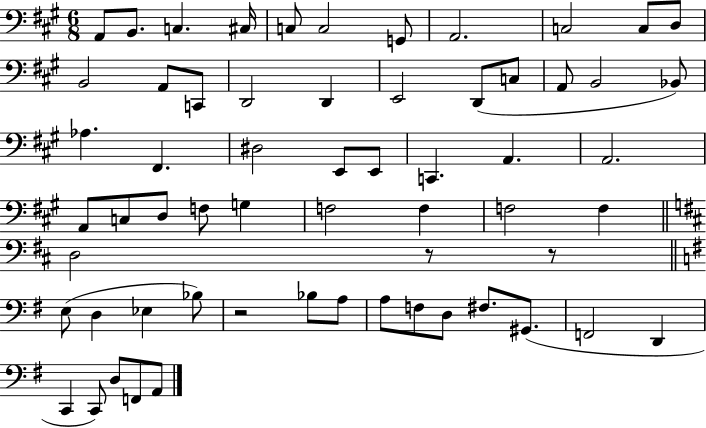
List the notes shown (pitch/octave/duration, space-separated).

A2/e B2/e. C3/q. C#3/s C3/e C3/h G2/e A2/h. C3/h C3/e D3/e B2/h A2/e C2/e D2/h D2/q E2/h D2/e C3/e A2/e B2/h Bb2/e Ab3/q. F#2/q. D#3/h E2/e E2/e C2/q. A2/q. A2/h. A2/e C3/e D3/e F3/e G3/q F3/h F3/q F3/h F3/q D3/h R/e R/e E3/e D3/q Eb3/q Bb3/e R/h Bb3/e A3/e A3/e F3/e D3/e F#3/e. G#2/e. F2/h D2/q C2/q C2/e D3/e F2/e A2/e